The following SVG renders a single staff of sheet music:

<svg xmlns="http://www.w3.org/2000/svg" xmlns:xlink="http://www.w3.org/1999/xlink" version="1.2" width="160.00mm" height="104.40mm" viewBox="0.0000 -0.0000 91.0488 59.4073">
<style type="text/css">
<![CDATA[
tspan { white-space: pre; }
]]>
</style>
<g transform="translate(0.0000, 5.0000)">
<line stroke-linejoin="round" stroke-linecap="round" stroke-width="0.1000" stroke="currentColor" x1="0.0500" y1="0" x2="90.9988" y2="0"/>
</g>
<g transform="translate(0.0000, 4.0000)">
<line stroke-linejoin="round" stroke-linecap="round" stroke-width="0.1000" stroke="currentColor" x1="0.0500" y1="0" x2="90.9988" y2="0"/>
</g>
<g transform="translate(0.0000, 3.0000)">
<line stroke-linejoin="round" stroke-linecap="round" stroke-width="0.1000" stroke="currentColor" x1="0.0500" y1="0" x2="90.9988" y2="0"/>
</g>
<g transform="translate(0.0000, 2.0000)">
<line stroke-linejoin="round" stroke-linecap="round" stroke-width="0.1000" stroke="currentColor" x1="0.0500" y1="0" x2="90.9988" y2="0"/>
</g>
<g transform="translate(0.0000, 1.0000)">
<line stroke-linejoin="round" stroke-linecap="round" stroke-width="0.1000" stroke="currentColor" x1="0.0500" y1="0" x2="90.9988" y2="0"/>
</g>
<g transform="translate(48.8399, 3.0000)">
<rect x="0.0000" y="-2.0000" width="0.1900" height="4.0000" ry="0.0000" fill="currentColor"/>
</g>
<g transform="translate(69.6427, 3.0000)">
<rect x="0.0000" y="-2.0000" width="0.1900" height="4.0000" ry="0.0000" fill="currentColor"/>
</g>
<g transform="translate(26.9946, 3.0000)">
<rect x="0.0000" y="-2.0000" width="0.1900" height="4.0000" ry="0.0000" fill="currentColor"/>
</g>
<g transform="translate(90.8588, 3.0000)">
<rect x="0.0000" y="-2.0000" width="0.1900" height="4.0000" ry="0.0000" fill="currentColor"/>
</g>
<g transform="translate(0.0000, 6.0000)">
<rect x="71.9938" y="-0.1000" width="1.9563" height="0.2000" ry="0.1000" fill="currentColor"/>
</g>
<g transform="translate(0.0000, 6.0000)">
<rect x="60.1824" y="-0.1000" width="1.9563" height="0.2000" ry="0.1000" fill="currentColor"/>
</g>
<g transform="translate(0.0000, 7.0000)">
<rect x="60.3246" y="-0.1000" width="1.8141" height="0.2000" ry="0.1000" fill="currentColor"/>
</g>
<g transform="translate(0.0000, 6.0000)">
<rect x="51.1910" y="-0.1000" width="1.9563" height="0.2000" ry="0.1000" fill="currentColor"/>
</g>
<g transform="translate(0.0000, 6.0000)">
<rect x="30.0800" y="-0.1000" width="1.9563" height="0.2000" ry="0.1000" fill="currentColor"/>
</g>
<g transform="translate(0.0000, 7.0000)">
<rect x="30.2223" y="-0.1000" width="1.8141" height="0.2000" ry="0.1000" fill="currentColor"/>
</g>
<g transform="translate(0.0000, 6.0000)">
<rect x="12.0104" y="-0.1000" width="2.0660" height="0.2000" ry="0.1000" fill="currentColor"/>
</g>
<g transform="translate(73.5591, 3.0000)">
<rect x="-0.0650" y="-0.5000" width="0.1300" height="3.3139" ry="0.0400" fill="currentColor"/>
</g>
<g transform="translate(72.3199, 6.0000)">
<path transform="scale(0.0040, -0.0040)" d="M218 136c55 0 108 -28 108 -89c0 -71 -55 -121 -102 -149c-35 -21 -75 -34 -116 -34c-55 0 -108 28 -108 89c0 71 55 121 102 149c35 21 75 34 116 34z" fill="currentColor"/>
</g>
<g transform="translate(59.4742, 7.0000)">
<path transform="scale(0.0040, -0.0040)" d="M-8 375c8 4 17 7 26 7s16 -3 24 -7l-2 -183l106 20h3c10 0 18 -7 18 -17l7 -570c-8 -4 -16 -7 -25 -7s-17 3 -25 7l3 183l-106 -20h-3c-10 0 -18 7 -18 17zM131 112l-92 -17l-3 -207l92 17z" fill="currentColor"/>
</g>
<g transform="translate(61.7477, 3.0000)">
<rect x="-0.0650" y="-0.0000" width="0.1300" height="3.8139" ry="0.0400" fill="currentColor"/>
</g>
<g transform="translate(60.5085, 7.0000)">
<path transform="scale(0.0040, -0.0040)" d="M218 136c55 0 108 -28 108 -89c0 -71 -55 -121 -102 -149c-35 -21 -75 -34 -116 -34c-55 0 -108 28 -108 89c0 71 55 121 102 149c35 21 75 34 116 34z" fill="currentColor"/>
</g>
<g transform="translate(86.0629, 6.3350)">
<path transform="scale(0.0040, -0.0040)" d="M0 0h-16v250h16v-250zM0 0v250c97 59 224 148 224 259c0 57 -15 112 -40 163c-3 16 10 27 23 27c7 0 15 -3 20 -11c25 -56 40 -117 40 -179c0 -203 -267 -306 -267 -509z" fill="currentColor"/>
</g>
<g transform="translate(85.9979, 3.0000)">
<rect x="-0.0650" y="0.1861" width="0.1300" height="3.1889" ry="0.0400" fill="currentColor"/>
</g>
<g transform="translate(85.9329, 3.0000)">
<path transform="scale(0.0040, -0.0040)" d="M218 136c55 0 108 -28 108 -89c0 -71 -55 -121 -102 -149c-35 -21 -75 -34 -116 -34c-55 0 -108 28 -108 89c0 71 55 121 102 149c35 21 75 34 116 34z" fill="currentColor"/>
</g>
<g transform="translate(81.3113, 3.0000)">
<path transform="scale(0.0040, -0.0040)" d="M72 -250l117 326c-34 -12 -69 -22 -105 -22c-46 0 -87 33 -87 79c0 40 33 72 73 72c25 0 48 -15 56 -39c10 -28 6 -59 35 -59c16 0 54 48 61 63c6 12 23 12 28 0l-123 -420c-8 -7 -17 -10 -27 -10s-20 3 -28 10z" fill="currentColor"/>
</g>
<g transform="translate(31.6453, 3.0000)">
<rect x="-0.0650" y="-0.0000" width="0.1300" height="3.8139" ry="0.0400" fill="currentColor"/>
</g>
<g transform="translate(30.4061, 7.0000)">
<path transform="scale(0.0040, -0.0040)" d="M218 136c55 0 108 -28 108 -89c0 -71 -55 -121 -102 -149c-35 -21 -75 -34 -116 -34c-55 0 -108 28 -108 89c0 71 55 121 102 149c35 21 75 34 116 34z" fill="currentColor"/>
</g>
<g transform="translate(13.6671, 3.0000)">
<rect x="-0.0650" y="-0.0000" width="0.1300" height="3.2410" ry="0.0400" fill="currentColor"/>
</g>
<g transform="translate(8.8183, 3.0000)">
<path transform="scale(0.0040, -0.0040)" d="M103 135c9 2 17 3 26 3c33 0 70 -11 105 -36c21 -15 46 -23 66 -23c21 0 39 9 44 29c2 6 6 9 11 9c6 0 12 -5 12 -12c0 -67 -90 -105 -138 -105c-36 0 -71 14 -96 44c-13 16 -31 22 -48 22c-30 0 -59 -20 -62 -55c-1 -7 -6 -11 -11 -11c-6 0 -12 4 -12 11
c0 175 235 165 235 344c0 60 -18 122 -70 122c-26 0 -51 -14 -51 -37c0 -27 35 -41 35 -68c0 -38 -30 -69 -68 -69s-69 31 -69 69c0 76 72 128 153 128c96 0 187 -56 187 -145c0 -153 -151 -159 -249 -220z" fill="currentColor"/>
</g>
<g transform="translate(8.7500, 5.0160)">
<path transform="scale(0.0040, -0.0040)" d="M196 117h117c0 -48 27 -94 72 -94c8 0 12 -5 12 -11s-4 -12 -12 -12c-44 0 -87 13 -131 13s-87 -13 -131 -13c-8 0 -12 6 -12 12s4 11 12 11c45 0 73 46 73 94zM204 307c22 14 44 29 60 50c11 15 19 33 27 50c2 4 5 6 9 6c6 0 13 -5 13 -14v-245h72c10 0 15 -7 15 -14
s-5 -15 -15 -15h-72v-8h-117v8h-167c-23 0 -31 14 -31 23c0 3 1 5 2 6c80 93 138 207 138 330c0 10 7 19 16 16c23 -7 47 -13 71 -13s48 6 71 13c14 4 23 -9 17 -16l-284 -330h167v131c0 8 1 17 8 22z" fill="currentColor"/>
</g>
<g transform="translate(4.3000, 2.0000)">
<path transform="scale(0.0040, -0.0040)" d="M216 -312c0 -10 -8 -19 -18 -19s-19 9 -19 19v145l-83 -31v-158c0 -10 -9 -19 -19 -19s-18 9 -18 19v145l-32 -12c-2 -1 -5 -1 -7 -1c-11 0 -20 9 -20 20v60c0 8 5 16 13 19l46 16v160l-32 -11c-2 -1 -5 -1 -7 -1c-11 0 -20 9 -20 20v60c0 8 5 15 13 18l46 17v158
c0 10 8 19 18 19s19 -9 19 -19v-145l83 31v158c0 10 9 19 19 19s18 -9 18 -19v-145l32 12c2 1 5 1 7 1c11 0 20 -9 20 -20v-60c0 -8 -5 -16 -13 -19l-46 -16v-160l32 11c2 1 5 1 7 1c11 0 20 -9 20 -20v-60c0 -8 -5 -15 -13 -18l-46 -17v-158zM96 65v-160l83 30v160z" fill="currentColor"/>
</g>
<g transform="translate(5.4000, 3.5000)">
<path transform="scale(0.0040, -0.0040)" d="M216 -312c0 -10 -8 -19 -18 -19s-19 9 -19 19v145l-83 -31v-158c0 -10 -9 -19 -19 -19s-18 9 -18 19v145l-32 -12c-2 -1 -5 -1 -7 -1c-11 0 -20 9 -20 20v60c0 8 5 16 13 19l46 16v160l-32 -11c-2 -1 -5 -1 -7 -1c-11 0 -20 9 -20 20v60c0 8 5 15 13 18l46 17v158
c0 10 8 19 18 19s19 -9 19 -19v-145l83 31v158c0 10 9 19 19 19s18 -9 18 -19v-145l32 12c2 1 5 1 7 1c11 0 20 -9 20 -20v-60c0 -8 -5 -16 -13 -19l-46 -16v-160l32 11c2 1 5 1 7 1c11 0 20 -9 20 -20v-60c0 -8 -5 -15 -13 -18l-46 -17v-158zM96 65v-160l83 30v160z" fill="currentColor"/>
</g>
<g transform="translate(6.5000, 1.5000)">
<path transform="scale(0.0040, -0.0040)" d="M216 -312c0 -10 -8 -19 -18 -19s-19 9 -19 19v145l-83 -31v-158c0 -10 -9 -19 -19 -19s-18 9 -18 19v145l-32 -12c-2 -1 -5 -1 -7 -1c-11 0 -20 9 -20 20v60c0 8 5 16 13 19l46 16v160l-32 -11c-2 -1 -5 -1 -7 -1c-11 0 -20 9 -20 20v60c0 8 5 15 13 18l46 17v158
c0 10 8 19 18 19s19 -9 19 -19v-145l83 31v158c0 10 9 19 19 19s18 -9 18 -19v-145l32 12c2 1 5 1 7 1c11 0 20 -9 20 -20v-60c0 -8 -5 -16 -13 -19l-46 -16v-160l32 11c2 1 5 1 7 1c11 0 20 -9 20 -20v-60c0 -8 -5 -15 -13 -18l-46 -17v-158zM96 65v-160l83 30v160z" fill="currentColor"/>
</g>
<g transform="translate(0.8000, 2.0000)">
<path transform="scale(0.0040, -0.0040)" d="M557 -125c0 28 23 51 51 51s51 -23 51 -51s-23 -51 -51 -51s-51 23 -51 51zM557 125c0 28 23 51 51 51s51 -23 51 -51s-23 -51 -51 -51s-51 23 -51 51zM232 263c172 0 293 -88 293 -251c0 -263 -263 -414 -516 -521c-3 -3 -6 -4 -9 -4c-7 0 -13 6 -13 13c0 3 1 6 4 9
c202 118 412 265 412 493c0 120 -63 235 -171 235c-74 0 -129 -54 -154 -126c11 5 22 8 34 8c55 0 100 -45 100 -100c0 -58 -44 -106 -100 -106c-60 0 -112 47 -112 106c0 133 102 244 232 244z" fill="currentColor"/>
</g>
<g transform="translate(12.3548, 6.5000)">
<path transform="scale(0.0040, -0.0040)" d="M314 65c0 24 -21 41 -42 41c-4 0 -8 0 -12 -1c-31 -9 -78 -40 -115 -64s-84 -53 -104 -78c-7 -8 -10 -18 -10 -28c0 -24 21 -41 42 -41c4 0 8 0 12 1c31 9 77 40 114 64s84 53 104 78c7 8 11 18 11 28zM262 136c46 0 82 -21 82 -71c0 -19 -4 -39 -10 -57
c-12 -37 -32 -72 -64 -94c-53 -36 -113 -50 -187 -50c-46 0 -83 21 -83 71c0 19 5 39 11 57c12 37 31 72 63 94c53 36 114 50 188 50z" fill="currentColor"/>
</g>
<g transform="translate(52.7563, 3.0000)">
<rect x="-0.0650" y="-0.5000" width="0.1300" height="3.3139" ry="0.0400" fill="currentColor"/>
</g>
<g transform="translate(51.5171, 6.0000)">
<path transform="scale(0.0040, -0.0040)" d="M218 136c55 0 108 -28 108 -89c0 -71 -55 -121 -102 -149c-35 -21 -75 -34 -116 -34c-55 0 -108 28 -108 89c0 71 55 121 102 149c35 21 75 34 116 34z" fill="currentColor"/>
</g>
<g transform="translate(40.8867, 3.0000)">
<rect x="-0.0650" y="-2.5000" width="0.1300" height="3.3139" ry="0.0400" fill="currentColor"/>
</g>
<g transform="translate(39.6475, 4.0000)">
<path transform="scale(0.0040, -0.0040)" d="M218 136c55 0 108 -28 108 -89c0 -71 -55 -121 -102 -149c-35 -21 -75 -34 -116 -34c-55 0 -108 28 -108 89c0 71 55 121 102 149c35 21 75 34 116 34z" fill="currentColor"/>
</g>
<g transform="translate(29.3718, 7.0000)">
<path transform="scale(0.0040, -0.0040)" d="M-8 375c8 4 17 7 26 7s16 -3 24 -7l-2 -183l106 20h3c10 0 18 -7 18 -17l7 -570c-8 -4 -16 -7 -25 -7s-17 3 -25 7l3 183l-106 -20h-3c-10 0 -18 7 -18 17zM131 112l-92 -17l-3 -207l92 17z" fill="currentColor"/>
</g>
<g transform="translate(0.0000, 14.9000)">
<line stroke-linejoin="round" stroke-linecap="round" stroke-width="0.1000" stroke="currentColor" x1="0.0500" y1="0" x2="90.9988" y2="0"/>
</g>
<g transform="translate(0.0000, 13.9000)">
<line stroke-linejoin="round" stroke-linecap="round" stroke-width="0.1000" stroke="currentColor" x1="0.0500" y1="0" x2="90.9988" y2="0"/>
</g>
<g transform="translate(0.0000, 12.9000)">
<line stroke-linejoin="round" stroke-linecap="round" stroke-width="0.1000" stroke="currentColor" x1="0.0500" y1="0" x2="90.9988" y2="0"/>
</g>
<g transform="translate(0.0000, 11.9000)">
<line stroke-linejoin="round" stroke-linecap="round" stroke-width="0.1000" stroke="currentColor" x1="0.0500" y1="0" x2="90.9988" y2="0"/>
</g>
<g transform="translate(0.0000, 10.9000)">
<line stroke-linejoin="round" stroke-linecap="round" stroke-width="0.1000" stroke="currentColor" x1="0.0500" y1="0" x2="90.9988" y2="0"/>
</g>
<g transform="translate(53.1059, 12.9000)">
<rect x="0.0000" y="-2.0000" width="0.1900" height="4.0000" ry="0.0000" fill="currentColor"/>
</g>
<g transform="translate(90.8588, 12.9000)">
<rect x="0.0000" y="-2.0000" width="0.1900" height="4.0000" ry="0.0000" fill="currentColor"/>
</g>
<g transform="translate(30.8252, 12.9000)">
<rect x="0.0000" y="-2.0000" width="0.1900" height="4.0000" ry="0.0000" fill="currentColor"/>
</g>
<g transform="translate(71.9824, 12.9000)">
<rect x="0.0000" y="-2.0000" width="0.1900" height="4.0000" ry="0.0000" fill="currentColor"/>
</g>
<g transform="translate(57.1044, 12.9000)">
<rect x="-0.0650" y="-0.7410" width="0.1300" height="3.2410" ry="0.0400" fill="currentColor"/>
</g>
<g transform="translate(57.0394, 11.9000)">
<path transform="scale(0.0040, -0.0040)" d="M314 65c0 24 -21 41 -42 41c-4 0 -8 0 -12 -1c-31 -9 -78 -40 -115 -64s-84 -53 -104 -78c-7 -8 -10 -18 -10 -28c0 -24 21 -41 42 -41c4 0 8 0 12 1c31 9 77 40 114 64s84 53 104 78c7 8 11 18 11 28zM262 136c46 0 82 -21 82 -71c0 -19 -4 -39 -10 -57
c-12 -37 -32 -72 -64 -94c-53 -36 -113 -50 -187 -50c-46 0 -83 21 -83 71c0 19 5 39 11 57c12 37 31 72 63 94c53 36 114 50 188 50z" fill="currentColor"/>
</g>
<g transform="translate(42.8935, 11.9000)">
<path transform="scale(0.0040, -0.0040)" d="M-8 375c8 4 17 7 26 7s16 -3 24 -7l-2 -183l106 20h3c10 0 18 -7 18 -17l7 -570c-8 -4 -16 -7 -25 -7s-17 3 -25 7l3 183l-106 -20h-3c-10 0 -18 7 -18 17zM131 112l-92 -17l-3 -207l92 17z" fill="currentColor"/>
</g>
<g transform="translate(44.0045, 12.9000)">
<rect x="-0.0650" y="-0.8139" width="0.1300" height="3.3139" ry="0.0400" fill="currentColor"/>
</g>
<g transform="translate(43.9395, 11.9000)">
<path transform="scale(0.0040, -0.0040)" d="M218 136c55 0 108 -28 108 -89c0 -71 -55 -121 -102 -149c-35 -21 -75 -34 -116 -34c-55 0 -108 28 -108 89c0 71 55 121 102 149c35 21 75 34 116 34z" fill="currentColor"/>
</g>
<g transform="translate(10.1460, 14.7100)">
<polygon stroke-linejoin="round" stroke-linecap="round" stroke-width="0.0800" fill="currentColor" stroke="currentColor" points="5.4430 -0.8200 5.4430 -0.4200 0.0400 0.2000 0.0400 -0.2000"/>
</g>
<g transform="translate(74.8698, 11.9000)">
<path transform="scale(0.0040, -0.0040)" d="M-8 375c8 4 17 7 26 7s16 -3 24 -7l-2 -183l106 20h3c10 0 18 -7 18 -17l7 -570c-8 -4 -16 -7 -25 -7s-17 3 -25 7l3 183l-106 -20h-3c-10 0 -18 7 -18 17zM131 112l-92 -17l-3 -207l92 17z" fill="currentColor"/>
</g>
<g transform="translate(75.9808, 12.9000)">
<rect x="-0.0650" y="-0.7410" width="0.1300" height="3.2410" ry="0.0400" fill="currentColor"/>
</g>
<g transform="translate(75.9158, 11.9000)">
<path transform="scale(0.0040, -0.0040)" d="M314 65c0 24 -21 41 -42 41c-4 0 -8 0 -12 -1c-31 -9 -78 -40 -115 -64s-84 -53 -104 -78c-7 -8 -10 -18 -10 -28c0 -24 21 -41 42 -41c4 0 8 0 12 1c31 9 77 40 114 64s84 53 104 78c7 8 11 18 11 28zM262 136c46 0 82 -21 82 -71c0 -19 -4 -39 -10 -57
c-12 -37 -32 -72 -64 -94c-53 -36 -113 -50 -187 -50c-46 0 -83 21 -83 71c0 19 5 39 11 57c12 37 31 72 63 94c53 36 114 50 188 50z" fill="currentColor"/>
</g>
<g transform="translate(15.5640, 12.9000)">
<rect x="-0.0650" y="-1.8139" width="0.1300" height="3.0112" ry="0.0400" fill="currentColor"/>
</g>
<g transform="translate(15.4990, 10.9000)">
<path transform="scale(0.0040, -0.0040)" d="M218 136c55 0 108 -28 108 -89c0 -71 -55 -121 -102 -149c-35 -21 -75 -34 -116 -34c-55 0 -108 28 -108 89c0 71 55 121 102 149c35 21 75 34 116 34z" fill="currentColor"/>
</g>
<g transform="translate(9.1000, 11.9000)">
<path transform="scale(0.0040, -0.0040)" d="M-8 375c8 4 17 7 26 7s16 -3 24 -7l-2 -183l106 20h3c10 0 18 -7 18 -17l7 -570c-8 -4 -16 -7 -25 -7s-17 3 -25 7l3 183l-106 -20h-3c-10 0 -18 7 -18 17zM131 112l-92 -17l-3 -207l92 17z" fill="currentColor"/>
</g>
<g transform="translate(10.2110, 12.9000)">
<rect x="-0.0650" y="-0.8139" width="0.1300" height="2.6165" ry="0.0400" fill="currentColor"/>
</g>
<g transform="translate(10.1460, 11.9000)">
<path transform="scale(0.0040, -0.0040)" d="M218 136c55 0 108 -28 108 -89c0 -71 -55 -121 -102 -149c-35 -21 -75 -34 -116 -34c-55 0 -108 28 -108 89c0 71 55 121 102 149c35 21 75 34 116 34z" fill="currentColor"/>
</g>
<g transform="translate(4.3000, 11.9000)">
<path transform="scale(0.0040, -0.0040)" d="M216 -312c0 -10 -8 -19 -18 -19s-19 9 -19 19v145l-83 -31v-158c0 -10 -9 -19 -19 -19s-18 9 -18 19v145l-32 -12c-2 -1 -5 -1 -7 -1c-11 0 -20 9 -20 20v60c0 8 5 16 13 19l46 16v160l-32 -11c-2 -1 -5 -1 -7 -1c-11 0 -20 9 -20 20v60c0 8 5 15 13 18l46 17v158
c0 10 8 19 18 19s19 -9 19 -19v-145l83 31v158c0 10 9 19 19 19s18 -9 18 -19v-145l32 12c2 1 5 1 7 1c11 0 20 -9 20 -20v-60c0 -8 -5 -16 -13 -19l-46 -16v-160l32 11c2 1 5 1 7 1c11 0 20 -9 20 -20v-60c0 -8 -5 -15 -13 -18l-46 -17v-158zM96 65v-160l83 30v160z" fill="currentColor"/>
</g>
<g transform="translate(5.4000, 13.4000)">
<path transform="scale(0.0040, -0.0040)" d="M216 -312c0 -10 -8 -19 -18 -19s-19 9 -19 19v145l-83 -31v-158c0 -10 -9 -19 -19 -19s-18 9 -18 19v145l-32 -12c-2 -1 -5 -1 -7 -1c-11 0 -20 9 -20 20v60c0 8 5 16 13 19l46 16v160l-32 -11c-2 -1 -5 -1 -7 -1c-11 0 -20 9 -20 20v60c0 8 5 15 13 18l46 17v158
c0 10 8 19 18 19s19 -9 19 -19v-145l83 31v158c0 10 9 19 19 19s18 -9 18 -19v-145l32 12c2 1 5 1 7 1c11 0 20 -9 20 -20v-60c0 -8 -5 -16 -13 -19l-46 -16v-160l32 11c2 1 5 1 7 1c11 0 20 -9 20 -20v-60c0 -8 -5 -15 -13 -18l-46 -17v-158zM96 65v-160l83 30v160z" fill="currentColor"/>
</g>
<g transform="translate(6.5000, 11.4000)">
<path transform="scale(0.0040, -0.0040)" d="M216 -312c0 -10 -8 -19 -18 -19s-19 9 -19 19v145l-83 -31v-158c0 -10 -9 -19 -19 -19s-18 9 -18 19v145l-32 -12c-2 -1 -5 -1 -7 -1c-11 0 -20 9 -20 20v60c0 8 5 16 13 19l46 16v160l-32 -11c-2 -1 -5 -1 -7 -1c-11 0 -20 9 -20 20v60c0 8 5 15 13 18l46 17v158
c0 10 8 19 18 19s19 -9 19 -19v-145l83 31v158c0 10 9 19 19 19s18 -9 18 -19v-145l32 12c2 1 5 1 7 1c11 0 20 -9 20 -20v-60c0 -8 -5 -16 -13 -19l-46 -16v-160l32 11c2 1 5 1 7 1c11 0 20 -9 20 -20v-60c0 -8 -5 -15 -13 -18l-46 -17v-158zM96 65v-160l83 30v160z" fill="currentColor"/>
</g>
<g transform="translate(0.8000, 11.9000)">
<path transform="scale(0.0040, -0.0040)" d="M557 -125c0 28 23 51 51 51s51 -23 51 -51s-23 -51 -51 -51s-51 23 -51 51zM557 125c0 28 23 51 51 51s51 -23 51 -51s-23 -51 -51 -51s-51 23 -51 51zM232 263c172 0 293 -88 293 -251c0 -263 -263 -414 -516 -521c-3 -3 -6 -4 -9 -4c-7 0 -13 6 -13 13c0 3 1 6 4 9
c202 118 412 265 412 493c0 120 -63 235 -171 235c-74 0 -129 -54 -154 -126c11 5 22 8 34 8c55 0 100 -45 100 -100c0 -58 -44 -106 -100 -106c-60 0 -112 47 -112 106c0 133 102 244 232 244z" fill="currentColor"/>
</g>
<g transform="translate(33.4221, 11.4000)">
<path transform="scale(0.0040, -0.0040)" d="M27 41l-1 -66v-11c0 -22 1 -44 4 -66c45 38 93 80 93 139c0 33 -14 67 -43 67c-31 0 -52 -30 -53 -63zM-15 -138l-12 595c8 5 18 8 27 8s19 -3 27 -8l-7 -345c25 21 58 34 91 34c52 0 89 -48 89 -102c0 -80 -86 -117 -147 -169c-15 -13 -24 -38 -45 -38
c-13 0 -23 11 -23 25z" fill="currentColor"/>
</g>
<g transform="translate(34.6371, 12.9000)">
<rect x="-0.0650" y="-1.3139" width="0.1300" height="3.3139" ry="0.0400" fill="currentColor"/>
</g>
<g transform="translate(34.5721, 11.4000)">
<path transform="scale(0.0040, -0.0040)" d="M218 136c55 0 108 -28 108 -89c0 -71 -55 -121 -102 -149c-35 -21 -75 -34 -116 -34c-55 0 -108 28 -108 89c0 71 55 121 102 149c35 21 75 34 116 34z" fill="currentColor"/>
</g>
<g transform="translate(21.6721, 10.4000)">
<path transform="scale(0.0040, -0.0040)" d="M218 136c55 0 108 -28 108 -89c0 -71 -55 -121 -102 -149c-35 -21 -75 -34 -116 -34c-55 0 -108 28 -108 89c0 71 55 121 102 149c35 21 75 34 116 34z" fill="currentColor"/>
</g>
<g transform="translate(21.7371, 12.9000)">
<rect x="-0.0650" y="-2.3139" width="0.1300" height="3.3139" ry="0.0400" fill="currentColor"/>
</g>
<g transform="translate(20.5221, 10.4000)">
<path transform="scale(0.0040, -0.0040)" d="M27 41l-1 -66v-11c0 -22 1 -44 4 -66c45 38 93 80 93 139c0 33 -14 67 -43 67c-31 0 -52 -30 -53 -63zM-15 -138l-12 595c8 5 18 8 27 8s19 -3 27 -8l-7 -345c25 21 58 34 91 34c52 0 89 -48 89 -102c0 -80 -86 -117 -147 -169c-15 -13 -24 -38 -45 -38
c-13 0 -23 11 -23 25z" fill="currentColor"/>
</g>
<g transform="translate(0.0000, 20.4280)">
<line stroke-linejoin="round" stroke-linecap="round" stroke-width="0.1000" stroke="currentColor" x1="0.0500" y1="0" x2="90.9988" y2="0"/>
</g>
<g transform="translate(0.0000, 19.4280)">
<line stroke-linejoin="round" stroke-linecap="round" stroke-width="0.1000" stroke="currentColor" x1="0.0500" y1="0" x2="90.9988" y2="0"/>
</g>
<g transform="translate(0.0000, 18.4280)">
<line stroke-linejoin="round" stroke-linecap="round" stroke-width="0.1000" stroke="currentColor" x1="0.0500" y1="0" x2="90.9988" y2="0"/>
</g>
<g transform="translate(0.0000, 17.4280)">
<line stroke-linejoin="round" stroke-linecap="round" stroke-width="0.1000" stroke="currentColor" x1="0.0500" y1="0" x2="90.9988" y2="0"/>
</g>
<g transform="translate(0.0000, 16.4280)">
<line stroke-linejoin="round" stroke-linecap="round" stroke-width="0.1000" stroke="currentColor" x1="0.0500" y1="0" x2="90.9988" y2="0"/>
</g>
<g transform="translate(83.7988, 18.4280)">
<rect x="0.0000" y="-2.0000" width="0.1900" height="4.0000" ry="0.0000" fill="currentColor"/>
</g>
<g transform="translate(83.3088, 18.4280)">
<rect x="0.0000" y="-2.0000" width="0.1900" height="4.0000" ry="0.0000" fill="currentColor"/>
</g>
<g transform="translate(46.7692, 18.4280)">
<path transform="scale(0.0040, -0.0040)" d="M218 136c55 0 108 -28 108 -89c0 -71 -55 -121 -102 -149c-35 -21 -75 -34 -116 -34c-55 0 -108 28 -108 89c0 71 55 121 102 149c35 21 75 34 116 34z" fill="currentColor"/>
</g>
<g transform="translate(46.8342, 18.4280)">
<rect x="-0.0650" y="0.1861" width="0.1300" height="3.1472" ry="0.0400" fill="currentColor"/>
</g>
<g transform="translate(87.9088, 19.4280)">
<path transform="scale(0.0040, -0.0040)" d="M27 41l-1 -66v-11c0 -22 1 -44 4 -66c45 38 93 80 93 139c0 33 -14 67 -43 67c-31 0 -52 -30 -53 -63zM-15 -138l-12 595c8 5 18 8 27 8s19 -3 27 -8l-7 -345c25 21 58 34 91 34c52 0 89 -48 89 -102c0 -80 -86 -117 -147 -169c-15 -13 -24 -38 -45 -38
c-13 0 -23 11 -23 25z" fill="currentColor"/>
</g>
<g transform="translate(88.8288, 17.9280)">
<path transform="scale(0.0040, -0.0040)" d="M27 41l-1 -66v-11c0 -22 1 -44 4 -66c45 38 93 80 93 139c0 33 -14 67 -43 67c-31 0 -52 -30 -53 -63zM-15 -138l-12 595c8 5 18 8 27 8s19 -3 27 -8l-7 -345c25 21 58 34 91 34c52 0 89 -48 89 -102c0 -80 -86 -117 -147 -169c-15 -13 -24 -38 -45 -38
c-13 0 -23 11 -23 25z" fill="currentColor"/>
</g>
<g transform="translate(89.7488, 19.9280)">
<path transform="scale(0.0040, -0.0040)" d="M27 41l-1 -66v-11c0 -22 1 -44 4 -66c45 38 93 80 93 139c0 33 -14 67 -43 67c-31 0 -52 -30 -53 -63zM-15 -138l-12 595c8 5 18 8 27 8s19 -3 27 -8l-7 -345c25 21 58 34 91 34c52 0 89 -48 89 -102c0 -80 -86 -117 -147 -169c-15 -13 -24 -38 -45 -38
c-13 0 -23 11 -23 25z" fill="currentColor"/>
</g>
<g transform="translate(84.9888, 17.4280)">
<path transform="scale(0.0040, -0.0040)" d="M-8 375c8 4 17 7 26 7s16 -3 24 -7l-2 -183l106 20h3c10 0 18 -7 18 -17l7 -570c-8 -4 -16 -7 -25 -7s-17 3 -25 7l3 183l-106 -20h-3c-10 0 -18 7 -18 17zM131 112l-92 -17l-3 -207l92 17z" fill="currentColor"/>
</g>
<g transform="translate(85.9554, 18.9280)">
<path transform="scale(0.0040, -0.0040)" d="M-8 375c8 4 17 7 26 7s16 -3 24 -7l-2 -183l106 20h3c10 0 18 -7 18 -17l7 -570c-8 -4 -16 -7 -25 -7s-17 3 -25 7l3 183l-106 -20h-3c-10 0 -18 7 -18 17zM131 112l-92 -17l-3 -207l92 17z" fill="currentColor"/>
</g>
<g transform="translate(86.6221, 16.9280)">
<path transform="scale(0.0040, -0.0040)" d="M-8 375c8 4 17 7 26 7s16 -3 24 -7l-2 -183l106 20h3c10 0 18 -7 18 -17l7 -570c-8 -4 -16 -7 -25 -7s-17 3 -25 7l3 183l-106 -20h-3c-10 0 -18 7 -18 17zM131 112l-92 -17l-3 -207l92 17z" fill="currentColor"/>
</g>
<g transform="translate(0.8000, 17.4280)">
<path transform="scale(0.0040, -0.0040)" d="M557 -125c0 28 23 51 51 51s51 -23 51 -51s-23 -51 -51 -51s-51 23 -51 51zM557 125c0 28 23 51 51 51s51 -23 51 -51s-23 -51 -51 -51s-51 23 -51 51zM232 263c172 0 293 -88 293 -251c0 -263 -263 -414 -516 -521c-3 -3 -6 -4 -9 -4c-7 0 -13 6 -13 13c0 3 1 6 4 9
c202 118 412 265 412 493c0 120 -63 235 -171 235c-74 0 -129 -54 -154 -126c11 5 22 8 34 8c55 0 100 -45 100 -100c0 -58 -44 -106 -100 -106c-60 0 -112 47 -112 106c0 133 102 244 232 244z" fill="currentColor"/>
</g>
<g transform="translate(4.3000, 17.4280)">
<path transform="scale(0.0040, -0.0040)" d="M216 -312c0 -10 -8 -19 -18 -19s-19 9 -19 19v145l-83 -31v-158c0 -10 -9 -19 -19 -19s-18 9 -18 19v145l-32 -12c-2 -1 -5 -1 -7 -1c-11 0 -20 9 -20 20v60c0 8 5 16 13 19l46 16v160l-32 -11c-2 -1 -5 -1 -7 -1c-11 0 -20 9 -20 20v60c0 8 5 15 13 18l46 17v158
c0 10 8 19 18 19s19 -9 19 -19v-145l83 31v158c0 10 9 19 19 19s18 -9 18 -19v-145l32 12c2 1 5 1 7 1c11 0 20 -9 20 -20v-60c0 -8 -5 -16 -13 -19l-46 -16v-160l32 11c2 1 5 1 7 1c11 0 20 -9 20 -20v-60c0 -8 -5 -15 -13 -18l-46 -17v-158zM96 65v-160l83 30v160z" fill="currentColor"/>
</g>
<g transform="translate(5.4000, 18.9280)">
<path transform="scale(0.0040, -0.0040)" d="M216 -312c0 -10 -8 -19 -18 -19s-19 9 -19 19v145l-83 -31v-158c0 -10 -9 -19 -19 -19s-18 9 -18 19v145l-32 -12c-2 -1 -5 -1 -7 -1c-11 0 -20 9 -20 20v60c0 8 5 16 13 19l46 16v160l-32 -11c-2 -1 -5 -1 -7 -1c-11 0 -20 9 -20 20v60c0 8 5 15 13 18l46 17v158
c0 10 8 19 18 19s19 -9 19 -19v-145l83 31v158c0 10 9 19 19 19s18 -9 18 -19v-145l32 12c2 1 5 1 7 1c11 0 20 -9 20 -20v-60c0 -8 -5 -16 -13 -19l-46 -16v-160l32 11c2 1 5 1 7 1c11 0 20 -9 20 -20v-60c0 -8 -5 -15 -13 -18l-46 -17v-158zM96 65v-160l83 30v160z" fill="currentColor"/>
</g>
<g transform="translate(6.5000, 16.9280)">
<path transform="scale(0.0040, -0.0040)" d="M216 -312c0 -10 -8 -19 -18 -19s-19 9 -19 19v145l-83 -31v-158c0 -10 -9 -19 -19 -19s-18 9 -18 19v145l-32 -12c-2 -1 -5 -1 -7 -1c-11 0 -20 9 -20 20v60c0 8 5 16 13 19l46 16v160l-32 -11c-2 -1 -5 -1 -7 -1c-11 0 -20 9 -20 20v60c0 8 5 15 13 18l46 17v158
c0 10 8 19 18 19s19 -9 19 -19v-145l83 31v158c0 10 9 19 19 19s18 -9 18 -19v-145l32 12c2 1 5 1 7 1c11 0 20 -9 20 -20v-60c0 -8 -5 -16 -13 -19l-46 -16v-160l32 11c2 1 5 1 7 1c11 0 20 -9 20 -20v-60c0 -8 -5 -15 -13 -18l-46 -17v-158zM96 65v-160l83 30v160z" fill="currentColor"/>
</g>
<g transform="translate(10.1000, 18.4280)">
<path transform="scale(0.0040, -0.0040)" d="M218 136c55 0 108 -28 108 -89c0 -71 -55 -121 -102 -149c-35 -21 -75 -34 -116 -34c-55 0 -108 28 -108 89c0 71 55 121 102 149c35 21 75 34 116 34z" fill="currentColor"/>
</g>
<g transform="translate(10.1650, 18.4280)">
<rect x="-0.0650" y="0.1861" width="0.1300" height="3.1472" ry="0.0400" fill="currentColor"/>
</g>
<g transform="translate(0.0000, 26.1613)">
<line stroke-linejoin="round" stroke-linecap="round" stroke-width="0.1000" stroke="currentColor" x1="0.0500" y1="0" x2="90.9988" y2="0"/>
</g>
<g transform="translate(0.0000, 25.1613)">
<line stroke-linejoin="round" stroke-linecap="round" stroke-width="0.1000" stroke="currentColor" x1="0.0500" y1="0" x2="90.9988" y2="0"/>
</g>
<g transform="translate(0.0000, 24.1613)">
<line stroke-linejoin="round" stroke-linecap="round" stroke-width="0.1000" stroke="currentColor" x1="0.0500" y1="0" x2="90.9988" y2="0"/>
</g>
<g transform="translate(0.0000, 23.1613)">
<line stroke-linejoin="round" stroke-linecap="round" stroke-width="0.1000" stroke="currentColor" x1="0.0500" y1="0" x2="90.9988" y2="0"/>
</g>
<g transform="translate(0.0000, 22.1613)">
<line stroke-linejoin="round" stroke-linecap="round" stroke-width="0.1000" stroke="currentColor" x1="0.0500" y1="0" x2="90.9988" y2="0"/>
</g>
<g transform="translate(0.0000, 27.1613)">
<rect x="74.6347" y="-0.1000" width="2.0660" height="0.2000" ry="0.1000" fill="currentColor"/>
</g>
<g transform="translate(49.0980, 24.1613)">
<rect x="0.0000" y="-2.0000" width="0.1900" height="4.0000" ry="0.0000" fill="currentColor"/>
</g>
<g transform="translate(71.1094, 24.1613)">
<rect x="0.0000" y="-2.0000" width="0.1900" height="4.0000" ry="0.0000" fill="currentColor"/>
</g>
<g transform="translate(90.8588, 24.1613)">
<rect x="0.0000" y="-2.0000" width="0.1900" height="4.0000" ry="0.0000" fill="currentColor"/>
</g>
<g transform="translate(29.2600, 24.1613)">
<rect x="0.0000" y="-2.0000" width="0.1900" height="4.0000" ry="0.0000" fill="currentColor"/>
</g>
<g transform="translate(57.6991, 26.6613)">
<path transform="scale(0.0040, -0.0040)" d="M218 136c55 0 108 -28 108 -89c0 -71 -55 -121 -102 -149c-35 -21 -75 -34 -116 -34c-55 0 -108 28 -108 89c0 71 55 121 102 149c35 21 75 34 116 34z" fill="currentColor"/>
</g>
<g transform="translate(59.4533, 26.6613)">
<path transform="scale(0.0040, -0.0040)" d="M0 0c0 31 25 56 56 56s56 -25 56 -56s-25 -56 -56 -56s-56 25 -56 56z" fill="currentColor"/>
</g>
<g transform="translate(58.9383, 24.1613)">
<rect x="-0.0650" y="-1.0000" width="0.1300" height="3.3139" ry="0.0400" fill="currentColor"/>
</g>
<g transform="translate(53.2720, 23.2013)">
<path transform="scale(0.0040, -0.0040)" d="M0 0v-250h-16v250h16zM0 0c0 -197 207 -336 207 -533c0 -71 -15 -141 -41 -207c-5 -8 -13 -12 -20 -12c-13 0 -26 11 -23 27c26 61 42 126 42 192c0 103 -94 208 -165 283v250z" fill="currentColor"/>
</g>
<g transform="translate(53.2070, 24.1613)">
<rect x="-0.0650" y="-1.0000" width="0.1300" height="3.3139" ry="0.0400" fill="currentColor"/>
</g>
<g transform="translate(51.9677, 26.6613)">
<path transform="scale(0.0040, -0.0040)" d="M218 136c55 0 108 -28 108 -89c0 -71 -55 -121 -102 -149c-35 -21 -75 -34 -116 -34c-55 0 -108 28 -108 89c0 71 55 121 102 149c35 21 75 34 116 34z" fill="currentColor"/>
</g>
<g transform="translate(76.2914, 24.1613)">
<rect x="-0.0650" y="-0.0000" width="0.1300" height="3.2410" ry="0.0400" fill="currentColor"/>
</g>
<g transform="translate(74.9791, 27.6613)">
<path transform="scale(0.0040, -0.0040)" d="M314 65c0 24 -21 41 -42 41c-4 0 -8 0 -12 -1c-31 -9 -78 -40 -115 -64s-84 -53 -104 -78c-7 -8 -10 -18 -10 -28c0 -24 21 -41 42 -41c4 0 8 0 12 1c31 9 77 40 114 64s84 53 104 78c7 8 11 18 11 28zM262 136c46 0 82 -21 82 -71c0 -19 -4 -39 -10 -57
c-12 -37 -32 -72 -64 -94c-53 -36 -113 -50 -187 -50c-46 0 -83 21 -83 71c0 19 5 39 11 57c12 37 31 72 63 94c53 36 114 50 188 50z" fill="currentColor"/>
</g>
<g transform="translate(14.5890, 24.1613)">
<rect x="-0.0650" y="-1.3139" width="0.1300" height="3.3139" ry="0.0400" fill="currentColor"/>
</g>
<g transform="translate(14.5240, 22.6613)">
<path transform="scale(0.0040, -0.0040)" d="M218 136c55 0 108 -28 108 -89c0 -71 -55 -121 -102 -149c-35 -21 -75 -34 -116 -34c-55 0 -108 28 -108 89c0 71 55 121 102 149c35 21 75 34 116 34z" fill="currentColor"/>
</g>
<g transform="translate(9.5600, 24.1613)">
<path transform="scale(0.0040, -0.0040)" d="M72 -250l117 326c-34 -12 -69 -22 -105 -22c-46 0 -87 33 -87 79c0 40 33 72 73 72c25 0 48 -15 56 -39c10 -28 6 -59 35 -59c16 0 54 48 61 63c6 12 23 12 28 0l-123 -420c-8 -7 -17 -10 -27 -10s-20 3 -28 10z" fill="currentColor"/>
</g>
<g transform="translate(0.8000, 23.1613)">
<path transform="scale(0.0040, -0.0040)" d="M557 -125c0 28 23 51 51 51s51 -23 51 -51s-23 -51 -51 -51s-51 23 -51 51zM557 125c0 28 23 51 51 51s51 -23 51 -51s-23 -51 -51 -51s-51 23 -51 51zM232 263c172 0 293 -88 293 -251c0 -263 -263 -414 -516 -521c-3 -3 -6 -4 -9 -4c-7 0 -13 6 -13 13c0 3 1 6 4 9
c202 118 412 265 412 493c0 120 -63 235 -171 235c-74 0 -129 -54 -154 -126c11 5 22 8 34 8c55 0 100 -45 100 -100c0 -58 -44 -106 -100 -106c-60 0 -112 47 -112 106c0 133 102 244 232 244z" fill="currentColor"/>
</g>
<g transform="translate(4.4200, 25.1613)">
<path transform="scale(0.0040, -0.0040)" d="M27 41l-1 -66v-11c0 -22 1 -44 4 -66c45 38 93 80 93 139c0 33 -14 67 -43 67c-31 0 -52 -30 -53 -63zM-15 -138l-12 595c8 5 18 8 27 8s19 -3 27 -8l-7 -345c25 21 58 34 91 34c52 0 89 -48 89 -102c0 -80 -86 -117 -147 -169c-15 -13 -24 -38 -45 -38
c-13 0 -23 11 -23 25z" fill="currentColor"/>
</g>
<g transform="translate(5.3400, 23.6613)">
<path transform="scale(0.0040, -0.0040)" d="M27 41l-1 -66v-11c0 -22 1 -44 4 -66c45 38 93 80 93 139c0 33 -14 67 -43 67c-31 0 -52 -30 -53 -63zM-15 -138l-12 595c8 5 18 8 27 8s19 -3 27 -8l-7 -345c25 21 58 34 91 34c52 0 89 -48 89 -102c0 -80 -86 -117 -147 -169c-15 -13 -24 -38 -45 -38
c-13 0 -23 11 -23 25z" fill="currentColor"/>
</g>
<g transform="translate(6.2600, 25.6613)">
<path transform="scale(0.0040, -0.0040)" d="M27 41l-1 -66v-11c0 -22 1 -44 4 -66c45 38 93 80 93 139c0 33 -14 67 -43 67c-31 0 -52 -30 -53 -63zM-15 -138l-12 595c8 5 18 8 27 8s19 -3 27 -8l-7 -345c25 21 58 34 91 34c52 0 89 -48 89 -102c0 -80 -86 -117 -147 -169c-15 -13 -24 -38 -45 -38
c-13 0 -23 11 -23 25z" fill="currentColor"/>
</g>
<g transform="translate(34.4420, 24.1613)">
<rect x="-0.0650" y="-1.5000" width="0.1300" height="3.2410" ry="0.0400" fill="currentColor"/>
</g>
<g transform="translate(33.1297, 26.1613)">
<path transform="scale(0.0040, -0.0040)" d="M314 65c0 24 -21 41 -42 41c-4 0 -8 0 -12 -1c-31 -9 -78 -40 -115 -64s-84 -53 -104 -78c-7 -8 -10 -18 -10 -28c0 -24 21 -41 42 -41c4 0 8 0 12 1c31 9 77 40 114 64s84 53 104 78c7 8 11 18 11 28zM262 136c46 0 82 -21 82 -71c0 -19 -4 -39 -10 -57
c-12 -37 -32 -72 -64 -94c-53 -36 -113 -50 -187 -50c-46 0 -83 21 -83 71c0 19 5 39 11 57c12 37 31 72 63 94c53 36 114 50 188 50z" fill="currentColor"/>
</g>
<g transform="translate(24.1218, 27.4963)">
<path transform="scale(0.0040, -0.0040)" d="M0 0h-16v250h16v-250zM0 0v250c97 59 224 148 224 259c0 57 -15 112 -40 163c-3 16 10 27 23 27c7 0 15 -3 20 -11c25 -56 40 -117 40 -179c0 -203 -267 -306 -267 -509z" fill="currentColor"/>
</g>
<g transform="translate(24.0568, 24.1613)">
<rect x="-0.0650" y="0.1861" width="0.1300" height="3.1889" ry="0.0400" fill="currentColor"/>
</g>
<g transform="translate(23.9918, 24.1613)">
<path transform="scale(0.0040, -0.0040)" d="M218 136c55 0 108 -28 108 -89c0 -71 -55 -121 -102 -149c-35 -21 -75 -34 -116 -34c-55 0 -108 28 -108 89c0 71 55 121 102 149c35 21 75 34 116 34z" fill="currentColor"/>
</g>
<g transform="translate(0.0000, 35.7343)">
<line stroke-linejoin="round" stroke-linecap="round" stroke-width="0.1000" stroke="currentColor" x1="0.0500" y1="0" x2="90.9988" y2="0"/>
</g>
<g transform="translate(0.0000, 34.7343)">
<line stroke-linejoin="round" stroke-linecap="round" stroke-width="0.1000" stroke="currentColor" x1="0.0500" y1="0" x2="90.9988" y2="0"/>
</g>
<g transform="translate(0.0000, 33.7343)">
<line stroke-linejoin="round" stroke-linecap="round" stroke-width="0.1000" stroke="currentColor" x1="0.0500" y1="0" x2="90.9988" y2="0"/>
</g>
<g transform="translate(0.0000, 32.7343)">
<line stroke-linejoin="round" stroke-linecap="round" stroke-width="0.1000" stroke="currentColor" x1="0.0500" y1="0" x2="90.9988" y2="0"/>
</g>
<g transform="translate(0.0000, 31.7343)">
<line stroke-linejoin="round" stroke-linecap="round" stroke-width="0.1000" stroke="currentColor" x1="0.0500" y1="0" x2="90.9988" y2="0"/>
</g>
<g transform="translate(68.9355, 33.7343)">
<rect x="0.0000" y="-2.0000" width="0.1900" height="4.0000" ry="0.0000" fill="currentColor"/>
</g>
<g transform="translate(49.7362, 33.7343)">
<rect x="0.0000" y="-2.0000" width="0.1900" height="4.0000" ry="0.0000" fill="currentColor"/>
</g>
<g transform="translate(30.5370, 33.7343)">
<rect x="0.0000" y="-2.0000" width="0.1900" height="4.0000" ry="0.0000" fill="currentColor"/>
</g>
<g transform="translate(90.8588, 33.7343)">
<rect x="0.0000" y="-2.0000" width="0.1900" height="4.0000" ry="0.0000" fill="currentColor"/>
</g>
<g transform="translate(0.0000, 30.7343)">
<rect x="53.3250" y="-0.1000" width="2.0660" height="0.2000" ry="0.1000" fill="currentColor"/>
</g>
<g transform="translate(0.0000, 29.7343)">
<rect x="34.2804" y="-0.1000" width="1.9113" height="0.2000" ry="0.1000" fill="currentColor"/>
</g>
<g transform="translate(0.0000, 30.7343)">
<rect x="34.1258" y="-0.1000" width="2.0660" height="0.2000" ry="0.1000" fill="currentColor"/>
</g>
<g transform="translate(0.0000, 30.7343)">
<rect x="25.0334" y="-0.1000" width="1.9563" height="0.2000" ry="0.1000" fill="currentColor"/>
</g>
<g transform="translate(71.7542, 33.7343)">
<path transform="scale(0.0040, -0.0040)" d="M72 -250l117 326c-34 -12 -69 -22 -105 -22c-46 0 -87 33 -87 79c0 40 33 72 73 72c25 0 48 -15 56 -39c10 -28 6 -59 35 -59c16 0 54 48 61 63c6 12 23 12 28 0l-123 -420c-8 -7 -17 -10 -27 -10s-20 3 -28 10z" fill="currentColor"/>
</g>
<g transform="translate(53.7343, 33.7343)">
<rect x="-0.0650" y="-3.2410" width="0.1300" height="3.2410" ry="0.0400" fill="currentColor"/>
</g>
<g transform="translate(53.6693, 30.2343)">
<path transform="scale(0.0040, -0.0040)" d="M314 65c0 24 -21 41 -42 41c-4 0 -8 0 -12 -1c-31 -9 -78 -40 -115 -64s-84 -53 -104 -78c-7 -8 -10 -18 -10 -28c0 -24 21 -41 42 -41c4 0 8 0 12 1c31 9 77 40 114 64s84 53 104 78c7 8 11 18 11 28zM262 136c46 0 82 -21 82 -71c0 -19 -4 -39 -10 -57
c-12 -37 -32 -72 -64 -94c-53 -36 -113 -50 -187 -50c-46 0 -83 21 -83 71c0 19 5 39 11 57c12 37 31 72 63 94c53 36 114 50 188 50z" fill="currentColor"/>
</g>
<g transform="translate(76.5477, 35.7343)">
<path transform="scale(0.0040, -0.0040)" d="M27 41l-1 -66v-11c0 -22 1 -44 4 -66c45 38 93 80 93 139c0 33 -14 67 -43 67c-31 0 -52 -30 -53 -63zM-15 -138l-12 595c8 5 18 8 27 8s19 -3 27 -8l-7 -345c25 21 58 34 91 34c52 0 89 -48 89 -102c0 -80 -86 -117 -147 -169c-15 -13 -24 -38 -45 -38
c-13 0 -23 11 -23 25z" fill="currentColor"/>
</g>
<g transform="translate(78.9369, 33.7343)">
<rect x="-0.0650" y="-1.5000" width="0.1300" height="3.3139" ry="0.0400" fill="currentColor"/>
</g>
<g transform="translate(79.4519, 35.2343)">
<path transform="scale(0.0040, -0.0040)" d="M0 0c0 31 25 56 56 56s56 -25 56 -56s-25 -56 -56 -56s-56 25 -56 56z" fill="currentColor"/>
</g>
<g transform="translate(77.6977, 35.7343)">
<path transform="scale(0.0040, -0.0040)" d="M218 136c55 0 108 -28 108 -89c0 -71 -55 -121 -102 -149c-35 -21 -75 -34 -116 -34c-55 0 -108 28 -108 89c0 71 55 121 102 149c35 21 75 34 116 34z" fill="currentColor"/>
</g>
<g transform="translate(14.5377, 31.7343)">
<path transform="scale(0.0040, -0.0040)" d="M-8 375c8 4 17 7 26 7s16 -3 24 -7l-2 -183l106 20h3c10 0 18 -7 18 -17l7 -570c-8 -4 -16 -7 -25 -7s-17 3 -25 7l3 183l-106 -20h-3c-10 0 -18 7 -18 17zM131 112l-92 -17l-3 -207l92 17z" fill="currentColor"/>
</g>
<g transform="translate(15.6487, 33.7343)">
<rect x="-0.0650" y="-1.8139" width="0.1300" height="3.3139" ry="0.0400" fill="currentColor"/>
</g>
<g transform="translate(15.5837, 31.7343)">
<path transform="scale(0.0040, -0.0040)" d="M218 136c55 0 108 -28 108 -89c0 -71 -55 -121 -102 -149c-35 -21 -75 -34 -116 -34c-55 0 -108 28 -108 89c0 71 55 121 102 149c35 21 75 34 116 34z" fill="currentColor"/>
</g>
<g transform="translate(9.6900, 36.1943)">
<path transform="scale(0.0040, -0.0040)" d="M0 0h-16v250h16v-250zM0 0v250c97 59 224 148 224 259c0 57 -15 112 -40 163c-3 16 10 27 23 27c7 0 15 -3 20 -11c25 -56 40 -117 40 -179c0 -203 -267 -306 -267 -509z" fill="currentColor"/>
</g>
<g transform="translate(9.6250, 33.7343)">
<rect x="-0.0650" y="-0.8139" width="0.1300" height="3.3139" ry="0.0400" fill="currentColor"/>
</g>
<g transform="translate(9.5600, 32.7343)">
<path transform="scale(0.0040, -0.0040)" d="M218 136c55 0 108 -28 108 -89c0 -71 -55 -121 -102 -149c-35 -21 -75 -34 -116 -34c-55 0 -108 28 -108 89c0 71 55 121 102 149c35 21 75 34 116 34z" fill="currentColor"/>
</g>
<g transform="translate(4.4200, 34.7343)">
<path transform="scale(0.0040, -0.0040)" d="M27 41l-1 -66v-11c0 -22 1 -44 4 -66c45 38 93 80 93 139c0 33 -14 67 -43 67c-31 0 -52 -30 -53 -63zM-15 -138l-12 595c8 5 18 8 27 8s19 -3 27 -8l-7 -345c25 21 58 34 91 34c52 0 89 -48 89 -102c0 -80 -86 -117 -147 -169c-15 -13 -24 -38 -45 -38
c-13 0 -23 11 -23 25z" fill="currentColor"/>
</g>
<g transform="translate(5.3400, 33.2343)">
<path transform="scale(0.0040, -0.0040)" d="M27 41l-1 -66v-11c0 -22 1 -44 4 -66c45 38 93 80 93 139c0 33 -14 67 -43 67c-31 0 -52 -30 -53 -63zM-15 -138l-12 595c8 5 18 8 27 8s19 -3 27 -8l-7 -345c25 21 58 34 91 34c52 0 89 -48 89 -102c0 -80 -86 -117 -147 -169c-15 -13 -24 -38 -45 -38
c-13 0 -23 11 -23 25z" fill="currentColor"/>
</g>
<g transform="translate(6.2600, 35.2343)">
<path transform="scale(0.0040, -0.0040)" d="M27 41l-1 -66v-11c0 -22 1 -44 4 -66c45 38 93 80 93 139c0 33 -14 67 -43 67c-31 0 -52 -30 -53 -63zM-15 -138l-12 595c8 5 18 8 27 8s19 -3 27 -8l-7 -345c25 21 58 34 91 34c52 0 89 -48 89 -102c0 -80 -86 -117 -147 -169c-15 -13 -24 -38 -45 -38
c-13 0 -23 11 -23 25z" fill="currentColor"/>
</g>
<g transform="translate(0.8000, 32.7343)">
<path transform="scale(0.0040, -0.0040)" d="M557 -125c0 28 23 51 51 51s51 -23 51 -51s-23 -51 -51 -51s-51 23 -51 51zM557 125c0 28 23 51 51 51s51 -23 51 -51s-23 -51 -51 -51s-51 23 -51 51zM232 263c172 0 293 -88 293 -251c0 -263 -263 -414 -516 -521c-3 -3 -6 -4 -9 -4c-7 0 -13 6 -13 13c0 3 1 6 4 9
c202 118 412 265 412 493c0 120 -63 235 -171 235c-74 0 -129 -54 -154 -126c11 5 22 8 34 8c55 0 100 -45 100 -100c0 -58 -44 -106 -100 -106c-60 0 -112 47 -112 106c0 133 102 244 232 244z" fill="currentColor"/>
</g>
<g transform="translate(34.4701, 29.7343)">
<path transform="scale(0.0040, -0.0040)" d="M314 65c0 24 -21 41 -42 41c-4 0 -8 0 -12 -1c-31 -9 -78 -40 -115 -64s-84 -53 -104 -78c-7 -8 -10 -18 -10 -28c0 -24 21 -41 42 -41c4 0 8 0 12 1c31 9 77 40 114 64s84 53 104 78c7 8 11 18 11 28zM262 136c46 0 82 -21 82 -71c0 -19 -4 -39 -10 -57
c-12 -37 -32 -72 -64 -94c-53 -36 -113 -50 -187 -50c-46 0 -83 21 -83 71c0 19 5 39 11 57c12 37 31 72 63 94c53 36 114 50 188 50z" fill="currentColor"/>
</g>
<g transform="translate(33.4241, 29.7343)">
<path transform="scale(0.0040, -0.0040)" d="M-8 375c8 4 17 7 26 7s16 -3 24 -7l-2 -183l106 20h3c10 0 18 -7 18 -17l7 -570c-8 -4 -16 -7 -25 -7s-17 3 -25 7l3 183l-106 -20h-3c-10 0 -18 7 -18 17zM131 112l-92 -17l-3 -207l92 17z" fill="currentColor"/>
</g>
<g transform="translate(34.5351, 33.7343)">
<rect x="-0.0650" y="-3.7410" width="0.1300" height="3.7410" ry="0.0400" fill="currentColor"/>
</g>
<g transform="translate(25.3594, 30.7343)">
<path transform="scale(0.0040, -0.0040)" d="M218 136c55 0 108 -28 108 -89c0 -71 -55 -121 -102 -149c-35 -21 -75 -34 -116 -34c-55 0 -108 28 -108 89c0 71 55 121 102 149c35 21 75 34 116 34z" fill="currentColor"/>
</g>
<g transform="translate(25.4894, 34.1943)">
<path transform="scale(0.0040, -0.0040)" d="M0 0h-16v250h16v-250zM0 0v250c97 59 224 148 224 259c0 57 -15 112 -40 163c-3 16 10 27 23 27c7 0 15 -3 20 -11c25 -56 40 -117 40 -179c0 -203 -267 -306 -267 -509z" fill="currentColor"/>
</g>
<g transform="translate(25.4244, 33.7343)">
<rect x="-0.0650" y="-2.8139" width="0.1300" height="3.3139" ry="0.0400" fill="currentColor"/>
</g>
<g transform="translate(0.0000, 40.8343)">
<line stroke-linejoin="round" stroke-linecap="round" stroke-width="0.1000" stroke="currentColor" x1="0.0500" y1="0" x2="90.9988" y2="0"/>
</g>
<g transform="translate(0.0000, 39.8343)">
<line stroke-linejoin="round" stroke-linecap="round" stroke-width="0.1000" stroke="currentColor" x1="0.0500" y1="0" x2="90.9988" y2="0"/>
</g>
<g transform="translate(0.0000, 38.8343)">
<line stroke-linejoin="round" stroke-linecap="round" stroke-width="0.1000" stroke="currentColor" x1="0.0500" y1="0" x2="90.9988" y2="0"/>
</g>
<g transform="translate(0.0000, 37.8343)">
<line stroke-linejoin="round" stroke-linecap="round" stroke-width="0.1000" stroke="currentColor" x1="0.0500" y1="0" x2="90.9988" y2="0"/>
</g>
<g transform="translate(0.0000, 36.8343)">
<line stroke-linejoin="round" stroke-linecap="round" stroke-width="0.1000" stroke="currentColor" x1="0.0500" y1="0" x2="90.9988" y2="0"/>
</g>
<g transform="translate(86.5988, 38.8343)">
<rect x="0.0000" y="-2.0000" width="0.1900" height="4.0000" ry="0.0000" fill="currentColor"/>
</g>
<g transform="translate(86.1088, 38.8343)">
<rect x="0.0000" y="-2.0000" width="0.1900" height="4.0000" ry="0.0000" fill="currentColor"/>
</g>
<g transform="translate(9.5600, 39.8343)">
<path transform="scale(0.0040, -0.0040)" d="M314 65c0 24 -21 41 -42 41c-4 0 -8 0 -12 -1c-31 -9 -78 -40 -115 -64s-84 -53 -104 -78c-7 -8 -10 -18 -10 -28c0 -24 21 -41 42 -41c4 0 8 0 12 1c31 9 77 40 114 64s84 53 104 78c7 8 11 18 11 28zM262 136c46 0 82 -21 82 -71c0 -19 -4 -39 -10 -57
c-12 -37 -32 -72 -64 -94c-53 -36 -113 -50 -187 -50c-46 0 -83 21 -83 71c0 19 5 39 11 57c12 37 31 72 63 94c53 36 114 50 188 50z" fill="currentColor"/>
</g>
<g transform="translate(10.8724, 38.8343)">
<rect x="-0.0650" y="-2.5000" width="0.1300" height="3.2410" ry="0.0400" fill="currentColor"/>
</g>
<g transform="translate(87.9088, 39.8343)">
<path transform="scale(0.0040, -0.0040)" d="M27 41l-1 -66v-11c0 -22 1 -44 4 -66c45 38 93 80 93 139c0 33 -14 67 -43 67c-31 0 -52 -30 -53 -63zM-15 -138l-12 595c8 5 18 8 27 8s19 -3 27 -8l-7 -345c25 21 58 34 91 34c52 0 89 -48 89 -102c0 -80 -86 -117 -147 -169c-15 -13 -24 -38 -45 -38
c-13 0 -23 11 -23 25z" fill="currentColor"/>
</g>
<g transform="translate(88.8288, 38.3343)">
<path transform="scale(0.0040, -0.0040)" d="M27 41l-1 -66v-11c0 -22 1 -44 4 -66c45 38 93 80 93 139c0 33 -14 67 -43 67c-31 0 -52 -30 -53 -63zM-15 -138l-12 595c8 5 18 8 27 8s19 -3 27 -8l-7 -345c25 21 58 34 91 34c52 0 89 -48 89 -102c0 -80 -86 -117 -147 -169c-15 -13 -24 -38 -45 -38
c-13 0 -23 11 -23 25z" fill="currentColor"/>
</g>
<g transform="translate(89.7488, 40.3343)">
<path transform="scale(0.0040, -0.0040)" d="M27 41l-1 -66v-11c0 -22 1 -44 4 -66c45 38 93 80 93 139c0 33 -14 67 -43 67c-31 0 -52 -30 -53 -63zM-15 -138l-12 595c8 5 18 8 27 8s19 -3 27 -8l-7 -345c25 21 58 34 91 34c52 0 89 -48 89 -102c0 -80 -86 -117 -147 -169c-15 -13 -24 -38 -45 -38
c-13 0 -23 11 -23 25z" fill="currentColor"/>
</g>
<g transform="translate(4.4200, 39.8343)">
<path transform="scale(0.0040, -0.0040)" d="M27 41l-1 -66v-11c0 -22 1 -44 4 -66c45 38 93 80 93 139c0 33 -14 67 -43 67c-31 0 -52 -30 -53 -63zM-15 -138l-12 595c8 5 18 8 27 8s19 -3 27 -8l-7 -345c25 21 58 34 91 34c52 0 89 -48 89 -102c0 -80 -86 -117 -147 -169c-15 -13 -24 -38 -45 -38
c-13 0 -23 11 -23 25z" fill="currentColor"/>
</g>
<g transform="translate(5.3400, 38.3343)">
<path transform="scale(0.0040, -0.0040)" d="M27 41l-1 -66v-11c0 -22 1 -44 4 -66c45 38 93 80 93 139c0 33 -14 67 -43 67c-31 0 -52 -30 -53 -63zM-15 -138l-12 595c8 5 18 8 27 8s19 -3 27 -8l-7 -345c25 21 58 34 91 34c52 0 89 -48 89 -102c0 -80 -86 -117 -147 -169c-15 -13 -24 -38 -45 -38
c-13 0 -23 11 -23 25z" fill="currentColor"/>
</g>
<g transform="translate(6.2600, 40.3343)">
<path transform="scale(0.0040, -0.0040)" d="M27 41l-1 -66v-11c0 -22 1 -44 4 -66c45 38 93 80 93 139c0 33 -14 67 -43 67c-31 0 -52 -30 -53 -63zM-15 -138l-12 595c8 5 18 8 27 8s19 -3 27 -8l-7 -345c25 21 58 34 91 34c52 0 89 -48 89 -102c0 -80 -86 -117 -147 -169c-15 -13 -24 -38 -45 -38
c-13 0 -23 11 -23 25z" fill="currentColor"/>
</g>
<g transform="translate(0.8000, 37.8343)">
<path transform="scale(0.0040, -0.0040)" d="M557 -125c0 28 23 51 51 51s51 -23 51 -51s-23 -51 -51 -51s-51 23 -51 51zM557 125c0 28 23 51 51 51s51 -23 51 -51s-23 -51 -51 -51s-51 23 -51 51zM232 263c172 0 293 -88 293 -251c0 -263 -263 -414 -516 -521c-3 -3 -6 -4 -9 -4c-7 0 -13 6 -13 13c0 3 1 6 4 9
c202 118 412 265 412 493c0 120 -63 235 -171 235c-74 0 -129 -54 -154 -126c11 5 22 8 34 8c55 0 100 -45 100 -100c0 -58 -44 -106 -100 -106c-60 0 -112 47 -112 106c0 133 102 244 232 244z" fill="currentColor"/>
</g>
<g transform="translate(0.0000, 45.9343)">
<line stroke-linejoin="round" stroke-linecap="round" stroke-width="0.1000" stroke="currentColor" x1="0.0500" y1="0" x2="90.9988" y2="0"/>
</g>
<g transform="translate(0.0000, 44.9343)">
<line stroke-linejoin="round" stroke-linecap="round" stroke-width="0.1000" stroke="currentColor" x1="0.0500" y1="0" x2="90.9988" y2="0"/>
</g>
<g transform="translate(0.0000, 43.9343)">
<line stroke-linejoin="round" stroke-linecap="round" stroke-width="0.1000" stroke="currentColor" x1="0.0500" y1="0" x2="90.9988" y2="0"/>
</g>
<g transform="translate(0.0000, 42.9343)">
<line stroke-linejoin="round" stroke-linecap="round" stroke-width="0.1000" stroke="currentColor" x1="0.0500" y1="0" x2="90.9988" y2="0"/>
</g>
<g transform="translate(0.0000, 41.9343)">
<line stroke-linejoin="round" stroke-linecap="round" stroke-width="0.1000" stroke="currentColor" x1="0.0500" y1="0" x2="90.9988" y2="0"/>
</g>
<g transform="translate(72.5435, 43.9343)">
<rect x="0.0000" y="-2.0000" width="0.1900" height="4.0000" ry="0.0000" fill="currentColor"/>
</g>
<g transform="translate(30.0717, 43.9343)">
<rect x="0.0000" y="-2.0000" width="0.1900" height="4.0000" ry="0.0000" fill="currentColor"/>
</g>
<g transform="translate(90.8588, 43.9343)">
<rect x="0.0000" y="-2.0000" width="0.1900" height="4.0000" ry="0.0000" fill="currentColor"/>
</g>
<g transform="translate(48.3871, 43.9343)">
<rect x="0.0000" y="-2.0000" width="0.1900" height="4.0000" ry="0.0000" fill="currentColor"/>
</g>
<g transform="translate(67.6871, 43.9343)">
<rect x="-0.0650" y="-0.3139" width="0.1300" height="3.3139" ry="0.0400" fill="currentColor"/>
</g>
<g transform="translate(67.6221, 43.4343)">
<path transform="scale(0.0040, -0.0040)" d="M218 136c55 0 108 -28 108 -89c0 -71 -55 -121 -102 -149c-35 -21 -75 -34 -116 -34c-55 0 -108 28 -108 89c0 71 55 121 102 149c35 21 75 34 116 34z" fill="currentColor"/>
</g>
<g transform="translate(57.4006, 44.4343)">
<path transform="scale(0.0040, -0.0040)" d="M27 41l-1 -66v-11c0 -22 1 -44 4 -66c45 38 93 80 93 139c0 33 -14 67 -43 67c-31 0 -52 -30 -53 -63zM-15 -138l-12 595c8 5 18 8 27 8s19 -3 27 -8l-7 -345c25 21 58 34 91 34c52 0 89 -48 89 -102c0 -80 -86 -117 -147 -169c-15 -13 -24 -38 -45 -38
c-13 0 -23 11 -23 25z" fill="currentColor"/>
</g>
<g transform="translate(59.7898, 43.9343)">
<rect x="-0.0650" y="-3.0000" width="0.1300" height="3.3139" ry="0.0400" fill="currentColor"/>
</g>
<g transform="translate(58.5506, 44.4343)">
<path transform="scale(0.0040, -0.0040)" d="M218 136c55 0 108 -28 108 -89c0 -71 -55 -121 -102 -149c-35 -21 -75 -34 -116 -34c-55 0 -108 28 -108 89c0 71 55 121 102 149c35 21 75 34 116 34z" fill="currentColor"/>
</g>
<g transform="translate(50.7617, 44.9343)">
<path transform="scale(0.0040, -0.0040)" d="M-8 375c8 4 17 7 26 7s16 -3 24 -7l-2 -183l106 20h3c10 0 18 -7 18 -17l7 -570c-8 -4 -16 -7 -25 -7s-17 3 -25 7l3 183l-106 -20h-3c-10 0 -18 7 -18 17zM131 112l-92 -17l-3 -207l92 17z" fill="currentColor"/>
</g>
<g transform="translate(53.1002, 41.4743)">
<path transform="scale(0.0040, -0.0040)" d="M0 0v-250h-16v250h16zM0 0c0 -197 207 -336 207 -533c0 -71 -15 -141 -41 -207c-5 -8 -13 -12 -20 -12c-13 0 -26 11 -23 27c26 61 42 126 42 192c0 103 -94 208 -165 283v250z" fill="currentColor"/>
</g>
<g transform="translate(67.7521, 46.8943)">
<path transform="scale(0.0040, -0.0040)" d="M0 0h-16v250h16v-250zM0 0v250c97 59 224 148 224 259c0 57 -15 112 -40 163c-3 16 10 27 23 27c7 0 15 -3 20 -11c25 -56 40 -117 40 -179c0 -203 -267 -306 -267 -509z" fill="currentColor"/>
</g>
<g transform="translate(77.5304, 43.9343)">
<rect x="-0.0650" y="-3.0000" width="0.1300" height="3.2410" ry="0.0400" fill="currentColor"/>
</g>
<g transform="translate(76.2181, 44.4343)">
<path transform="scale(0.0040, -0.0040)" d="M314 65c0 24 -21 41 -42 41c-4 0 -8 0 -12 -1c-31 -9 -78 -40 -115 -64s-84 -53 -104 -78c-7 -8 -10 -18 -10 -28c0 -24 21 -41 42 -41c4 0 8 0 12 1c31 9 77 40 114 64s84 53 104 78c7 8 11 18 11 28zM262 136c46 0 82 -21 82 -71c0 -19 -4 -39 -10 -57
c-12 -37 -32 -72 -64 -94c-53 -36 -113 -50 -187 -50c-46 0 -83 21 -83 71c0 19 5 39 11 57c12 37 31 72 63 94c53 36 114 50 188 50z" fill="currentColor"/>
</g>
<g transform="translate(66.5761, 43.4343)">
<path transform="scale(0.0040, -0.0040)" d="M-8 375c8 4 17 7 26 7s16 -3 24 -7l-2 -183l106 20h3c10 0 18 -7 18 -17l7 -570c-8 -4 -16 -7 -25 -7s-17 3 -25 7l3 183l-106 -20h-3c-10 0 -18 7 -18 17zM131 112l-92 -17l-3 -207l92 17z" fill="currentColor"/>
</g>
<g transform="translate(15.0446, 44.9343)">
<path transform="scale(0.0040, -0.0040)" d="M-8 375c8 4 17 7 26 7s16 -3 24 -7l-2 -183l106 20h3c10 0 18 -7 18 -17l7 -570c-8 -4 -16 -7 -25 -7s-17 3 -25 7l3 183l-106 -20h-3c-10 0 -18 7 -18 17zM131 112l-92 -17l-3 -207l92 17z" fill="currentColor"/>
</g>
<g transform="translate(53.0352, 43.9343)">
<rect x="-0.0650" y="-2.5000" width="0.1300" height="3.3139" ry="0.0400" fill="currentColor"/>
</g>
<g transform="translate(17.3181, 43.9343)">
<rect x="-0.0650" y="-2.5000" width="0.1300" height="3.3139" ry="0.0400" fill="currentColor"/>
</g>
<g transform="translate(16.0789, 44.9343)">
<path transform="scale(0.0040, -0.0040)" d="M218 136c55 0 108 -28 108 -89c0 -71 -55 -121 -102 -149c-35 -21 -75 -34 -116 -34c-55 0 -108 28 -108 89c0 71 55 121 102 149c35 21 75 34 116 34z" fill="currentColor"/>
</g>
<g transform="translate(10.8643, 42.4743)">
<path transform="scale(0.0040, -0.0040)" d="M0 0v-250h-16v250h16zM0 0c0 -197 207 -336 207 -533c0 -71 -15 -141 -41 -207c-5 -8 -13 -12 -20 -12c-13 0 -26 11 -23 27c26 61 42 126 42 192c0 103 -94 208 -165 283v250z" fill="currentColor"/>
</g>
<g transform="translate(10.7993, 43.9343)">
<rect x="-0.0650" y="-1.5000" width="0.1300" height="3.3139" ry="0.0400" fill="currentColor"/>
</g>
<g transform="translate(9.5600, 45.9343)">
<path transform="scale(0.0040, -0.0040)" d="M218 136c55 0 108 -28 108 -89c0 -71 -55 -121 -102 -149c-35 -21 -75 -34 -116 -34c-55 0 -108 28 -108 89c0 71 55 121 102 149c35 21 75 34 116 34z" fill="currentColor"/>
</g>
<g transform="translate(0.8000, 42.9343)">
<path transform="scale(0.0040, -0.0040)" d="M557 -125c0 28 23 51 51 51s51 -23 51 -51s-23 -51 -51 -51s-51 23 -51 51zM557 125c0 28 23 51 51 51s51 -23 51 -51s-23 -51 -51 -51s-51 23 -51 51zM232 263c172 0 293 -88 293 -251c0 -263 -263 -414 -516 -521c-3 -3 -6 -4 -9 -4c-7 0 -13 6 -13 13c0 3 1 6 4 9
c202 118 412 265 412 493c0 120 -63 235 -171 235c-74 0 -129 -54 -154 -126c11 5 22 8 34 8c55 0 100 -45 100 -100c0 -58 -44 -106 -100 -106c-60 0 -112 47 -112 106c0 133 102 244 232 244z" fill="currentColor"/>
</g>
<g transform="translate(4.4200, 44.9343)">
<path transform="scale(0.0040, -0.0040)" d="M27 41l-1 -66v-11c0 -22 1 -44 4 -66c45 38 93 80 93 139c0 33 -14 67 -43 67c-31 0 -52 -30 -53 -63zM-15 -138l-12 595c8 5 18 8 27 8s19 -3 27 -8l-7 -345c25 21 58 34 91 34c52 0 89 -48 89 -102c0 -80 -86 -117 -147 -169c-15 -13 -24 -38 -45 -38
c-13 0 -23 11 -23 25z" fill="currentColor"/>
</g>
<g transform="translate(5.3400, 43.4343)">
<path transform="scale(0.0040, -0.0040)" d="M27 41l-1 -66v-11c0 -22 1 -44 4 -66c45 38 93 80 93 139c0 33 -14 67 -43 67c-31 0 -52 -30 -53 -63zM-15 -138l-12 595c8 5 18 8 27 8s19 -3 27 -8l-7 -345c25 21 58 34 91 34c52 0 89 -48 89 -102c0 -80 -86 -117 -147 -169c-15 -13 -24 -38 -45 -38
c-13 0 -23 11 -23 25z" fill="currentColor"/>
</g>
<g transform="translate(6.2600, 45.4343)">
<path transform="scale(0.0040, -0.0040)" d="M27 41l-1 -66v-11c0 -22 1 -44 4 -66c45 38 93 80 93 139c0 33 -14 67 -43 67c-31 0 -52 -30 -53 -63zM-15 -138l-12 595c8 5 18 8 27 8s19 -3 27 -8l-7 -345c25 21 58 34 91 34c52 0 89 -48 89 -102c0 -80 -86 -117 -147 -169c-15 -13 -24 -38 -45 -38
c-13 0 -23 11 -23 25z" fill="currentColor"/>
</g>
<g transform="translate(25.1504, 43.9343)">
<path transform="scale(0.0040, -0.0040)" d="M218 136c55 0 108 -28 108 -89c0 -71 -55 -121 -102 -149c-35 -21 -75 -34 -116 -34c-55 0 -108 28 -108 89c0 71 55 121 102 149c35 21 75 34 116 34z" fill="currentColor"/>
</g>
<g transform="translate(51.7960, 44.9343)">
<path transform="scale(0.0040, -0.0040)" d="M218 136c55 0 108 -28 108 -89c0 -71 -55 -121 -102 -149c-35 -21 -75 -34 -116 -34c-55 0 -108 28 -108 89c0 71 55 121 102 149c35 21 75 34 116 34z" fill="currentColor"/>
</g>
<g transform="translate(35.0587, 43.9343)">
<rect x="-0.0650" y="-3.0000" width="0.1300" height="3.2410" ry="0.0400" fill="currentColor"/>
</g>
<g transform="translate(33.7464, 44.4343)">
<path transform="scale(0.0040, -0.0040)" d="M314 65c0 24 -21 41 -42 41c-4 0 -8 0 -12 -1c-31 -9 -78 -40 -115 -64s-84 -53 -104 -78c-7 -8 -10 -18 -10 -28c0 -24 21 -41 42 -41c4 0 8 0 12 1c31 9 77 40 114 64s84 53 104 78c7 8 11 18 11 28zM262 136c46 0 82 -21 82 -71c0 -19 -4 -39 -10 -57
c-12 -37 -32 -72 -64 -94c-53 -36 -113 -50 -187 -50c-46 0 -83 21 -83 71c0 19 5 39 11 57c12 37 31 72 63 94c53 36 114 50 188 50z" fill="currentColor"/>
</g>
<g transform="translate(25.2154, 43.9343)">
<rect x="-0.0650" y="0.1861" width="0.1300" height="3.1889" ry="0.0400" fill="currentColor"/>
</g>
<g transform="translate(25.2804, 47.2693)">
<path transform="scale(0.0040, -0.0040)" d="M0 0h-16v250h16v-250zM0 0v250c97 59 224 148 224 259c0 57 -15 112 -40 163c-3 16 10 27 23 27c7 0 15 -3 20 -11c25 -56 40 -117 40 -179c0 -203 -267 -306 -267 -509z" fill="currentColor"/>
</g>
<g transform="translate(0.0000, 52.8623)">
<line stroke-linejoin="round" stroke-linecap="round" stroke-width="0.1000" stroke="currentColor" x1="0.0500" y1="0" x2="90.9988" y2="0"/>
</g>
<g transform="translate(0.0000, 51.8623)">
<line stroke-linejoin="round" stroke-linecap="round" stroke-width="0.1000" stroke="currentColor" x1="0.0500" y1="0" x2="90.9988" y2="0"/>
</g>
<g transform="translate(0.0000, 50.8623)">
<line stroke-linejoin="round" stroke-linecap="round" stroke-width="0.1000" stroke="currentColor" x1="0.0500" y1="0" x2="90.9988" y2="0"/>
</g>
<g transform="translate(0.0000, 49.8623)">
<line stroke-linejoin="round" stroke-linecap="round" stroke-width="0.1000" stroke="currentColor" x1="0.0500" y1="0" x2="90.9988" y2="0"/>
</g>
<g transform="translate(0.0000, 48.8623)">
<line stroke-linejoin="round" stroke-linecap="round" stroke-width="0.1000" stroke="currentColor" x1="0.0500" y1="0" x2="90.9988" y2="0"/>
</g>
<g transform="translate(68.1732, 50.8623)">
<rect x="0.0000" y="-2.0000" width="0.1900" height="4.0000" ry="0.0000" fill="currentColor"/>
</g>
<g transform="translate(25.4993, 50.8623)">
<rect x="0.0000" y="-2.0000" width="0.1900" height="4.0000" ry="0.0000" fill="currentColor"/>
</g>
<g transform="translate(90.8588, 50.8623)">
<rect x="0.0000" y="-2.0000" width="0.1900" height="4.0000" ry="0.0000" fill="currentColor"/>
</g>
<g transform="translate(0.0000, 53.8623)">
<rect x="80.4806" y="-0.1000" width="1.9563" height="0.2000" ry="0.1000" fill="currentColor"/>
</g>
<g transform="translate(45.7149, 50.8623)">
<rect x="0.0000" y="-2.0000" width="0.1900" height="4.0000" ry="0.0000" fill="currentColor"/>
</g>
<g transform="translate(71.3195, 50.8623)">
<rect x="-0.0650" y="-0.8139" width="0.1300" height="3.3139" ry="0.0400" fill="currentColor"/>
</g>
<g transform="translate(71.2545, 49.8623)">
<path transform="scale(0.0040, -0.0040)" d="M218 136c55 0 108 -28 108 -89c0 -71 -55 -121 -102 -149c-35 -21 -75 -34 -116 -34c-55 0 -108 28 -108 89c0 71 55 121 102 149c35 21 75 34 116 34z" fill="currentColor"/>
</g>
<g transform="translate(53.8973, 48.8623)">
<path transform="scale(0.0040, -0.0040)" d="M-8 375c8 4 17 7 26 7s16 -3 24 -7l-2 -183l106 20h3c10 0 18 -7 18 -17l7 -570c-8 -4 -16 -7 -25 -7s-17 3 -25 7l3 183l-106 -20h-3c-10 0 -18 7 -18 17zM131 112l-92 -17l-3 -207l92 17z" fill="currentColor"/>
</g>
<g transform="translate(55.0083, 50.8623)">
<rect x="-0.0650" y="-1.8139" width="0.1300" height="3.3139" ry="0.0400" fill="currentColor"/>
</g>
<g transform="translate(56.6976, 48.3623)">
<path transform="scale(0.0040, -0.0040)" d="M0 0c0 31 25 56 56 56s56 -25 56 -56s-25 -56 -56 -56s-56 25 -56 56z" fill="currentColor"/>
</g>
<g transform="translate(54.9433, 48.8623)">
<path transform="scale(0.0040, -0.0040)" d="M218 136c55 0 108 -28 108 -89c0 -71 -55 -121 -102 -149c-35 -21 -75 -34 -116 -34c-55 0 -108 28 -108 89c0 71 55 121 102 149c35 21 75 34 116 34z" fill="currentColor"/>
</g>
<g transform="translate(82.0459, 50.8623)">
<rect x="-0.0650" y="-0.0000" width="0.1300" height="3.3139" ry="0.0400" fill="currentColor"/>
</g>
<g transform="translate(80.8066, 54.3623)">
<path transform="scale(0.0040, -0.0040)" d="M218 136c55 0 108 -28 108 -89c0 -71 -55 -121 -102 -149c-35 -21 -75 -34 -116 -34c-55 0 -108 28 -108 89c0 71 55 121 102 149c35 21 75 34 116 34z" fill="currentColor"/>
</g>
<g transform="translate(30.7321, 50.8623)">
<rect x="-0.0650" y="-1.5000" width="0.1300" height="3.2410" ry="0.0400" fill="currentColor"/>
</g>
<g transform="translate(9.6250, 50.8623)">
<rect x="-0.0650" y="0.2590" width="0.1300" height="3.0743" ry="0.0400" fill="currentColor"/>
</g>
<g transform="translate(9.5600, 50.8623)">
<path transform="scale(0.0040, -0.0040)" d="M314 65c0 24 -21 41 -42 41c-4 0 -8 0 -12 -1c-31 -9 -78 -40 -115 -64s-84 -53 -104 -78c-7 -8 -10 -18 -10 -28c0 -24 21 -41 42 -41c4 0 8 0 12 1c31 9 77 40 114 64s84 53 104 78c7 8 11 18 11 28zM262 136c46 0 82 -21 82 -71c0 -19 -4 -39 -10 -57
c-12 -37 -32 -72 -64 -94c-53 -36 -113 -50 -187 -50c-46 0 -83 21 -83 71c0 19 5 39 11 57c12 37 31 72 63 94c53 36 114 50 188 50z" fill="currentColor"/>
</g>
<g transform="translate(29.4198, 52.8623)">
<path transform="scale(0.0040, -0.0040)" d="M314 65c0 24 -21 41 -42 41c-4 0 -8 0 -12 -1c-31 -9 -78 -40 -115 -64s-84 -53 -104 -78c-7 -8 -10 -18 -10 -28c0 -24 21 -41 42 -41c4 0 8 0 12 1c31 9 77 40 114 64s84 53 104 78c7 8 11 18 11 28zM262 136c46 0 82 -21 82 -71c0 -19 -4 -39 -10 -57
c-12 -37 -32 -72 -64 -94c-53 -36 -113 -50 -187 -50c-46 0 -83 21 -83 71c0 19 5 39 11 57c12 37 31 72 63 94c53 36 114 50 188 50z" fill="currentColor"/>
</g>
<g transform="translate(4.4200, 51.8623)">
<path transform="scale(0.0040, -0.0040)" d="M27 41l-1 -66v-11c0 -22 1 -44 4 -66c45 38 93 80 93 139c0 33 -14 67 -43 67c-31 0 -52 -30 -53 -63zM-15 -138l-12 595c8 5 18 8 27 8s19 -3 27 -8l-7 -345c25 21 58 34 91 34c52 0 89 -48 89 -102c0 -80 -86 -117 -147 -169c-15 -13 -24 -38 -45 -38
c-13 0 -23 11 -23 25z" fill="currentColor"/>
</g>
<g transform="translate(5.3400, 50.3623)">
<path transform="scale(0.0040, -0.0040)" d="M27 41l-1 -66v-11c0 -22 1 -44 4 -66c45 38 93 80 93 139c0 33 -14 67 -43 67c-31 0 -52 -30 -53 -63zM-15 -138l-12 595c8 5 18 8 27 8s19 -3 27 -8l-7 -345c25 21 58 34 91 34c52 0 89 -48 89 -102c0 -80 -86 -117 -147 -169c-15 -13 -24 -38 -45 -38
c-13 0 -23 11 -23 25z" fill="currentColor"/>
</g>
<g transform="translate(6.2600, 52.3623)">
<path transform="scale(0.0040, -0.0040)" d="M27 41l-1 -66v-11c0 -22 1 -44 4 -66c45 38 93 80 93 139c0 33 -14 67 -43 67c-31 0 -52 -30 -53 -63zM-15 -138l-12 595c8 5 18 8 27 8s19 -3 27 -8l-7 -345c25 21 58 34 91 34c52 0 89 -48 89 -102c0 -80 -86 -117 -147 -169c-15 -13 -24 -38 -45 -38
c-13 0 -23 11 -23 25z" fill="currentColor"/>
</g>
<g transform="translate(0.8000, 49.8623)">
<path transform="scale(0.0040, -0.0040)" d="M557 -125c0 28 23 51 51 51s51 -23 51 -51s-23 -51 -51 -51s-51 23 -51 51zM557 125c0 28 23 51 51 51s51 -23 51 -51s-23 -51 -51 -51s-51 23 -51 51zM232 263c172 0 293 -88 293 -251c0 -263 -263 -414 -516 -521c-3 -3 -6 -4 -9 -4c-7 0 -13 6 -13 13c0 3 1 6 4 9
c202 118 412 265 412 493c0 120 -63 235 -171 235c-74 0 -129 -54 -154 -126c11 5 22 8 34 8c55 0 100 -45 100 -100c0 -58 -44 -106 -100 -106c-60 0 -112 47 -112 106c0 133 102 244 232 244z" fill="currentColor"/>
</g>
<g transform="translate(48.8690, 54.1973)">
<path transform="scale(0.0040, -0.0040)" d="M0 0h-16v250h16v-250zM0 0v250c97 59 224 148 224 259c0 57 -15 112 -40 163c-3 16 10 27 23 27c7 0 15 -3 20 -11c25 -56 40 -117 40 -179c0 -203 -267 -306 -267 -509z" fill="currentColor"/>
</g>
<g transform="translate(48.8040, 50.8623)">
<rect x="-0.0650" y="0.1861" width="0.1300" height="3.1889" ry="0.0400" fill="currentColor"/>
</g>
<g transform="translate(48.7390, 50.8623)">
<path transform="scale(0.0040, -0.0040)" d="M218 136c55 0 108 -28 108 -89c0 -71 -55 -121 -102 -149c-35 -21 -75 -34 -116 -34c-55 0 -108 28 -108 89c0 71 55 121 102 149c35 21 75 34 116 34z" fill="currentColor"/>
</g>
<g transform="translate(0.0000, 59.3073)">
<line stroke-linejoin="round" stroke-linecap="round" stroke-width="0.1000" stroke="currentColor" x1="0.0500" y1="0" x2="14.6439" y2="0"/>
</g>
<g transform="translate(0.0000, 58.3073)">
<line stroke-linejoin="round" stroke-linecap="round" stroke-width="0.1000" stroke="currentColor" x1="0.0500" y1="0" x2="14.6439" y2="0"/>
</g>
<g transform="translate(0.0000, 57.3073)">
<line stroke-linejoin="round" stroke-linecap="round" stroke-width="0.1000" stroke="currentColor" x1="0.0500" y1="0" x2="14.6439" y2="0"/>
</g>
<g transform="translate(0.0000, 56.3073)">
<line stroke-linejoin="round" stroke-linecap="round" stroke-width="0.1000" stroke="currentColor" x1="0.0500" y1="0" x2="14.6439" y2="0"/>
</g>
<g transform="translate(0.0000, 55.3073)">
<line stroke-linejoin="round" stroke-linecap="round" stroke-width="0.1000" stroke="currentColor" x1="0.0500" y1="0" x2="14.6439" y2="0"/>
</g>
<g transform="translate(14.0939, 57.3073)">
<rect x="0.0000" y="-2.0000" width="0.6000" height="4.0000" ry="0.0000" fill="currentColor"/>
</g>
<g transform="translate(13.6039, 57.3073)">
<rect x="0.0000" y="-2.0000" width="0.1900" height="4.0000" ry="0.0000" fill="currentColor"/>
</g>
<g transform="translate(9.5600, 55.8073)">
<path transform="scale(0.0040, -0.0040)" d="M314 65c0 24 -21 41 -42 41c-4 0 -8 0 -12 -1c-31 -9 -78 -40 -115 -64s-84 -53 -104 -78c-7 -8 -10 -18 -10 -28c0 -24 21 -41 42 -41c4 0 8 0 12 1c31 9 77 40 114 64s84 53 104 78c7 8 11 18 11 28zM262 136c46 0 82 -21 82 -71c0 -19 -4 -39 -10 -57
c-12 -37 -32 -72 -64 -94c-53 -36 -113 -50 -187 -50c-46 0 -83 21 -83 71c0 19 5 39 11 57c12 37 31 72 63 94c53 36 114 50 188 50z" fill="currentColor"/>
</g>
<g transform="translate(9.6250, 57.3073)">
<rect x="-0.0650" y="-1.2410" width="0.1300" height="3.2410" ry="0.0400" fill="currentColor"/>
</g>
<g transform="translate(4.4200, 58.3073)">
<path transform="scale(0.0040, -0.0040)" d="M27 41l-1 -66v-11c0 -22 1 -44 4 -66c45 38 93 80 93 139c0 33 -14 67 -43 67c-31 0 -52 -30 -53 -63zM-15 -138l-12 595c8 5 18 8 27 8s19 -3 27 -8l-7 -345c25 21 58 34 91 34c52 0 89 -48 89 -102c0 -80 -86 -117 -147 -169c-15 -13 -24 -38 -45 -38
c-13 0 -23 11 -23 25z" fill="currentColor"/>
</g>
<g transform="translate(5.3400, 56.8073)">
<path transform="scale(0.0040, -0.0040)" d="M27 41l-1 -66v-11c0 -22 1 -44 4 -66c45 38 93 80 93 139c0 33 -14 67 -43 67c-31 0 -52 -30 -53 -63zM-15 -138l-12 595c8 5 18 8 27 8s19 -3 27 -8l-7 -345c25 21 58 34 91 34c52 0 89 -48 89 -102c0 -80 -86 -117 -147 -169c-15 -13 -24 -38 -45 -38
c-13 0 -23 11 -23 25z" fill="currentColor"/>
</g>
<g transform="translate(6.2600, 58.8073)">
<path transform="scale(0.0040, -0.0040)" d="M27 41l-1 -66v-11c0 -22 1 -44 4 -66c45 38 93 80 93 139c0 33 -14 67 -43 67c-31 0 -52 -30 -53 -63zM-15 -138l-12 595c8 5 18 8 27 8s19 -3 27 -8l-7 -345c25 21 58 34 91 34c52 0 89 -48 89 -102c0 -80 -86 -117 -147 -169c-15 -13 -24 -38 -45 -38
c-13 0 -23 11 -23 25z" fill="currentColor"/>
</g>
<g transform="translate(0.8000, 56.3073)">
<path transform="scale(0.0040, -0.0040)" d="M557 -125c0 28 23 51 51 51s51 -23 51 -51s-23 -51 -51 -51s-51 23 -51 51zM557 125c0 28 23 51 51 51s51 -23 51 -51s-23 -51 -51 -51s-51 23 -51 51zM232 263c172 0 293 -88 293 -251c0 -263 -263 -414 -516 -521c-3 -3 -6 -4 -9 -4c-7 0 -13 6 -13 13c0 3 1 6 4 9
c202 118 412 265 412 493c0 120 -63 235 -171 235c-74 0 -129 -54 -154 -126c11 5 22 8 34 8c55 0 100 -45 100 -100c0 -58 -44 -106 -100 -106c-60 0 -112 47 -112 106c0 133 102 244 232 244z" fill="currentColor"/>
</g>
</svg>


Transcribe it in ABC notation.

X:1
T:
M:2/4
L:1/8
K:A clef=bass
D,,4 | =C,,2 B,,2 | E,,2 =C,,2 | E,,2 z D, |
=F, A, _B,2 | _G,2 =F,2 | F,4 | =F,4 |
D,2 D,2 ||
K:Cm clef=bass
z G,2 D, | G,,4 | F,, F,,3 | D,,4 |
F, =A,2 C | =E4 | D4 | z _G,,3 |
B,,4 ||
K:Eb clef=bass
G,, =B,,2 D, | C,4 | =B,, _C,2 =E, | C,4 |
D,4 | G,,4 | D, =A,3 | F,2 D,,2 |
G,4 |]